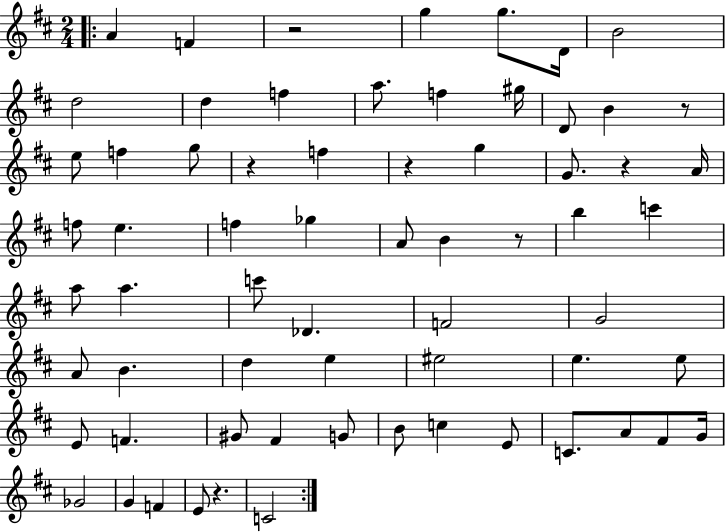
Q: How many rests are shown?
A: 7